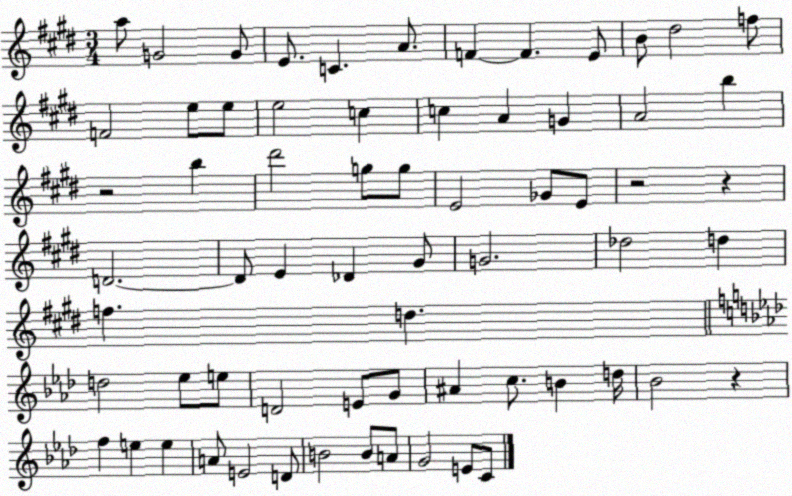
X:1
T:
M:3/4
L:1/8
K:E
a =G4 =G | E3/2 =C3 A3/2 | =F2- =F3 E | B d4 =f |
=F4 e e | e4 =c2 | =c2 A2 =G2 | A4 b2 |
z4 b2 | d'4 =g =g | E4 _G E | z4 z2 |
=D6- | =D E2 _D2 G | =G6 | _d4 =d2 |
=f3 =d3 ||
K:Ab
=d4 e =e | =D4 =E G | ^A2 c3/2 =B2 =d/2 | B4 z2 |
f2 =e2 =e2 | =A =E4 =D | =B4 =B =A | G4 =E C |]